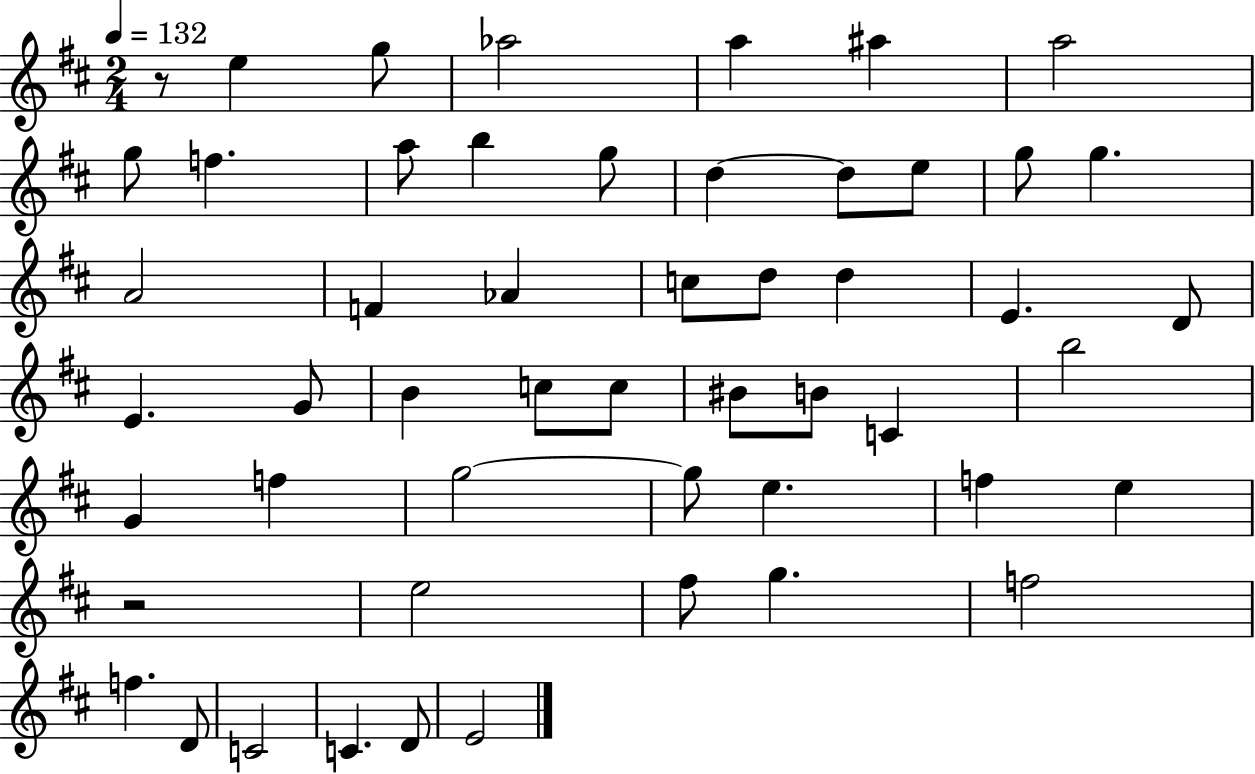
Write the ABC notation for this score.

X:1
T:
M:2/4
L:1/8
Q:1/4=132
K:D
z e2 g | _a4 | a2 ^a2 | a4 |
g =f3 | a b2 g | d2- d e | g g3 |
A4 | =F2 _A2 | =c d d2 | E3 D |
E3 G | B2 =c =c | ^B =B =C2 | b4 |
G2 =f2 | g4- | g e3 | =f2 e2 |
z4 | e4 | f g3 | =f4 |
=f3 D | =C4 | =C3 D | E4 |]